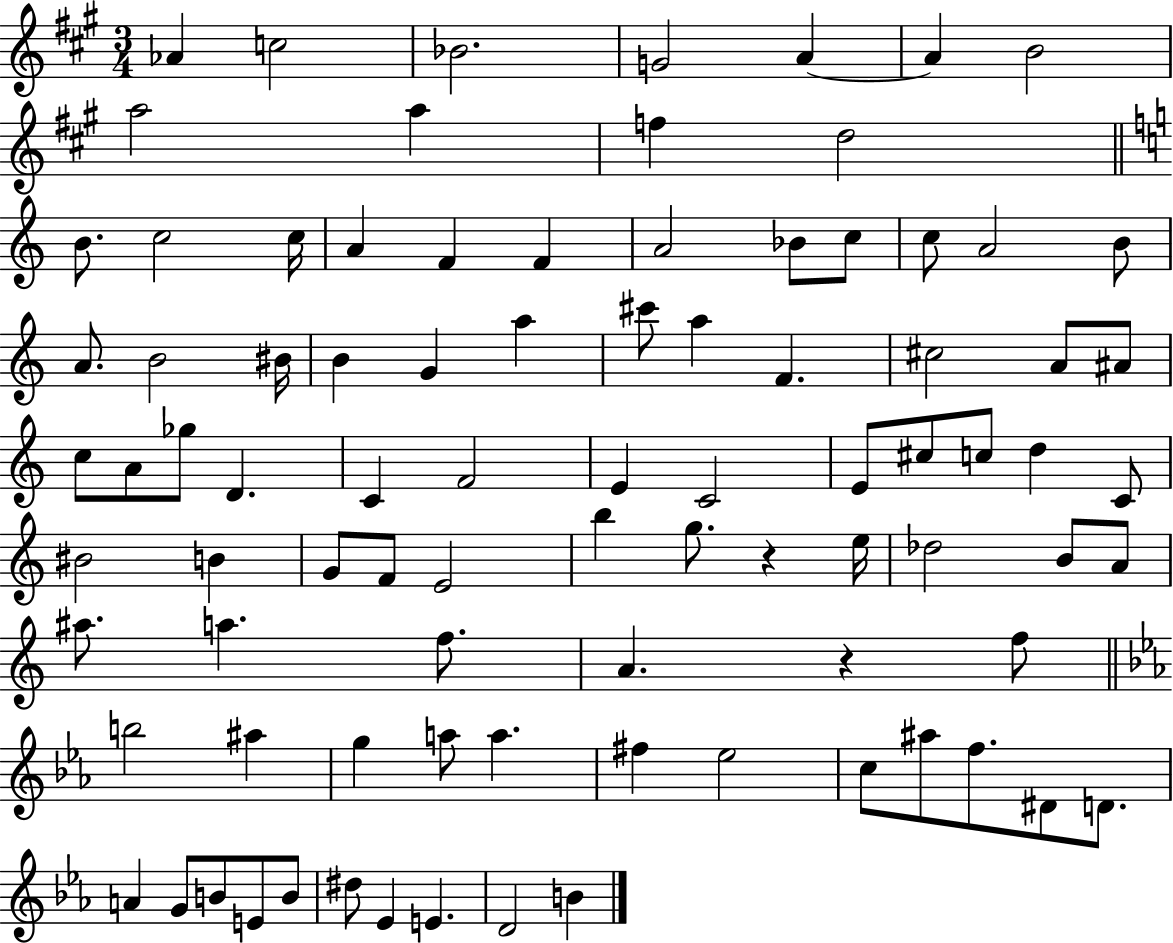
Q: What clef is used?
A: treble